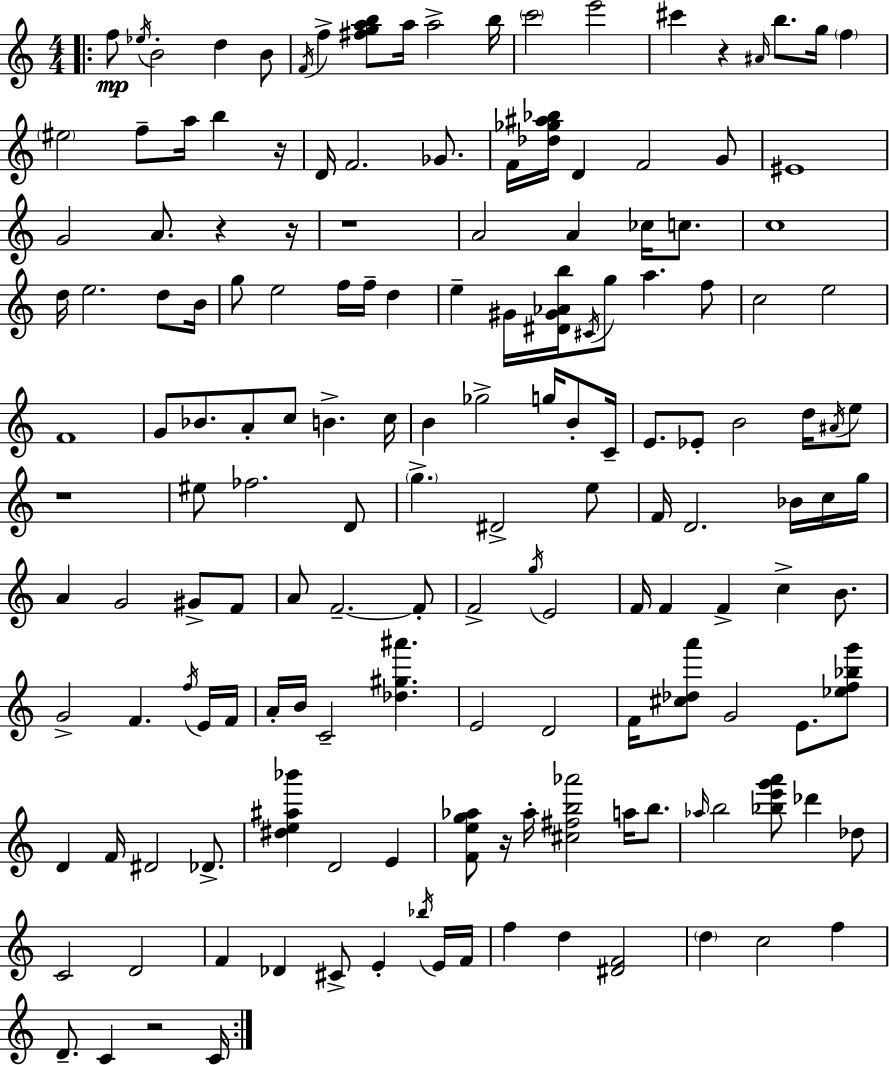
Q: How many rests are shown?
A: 8